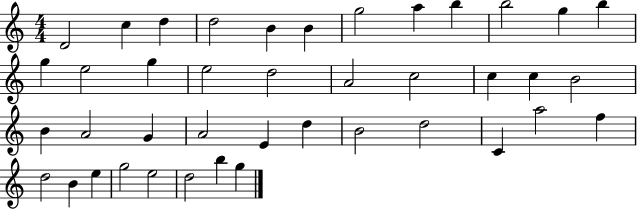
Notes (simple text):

D4/h C5/q D5/q D5/h B4/q B4/q G5/h A5/q B5/q B5/h G5/q B5/q G5/q E5/h G5/q E5/h D5/h A4/h C5/h C5/q C5/q B4/h B4/q A4/h G4/q A4/h E4/q D5/q B4/h D5/h C4/q A5/h F5/q D5/h B4/q E5/q G5/h E5/h D5/h B5/q G5/q